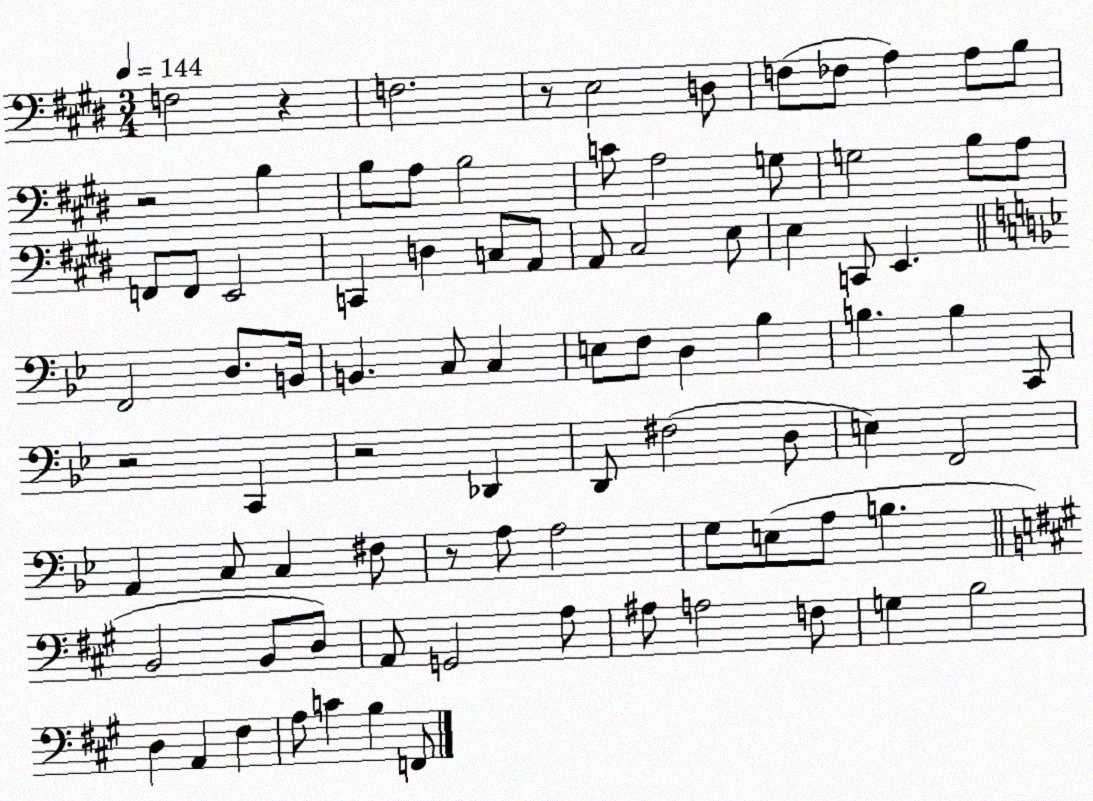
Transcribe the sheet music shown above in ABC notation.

X:1
T:
M:3/4
L:1/8
Q:1/4=144
K:E clef=bass
=F,4 z2 | =F,6 | z E,4 =D, | (=F, _F, A,2) A, B, |
z4 B,2 | B, A, B,4 | =C A,4 =G, | =G,4 B, A, |
=F,, =F,, E,,4 | =C,,2 =D,2 =C, A,, | A,, C,4 E, | E,2 =C,, E,,3 ||
K:Bb clef=bass
F,,4 D,3/2 =B,,/2 | =B,,3 C, C,2 | =E, F, D,2 B,2 | =B,3 =B,2 C,, |
z4 C,,2 | z4 _D,,2 | D,, (^F,4 D, | =E,2) F,,4 |
A,,2 C, C,2 ^F, | z A, A,4 | G, (=E, A, =B,3 ||
K:A clef=bass
B,,4 B,, D,) | A,, =G,,4 A, | ^A, =A,4 =F, | =G,2 B,4 |
D,2 A,,2 F,2 | A, =C2 B,2 =F,, |]